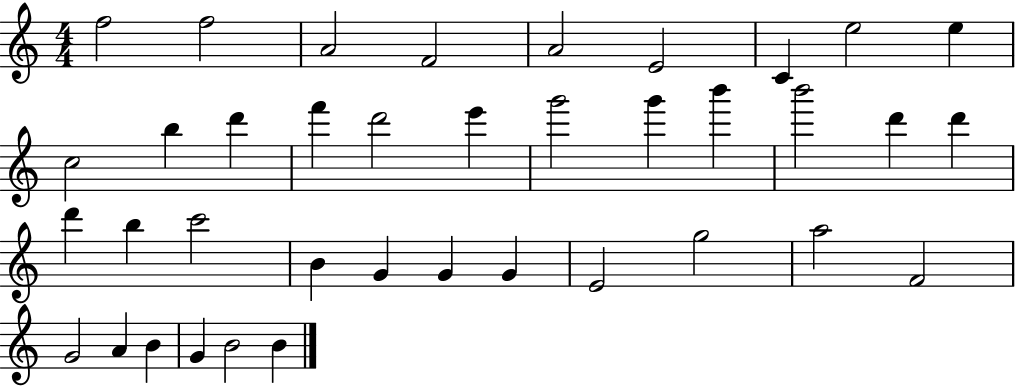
F5/h F5/h A4/h F4/h A4/h E4/h C4/q E5/h E5/q C5/h B5/q D6/q F6/q D6/h E6/q G6/h G6/q B6/q B6/h D6/q D6/q D6/q B5/q C6/h B4/q G4/q G4/q G4/q E4/h G5/h A5/h F4/h G4/h A4/q B4/q G4/q B4/h B4/q